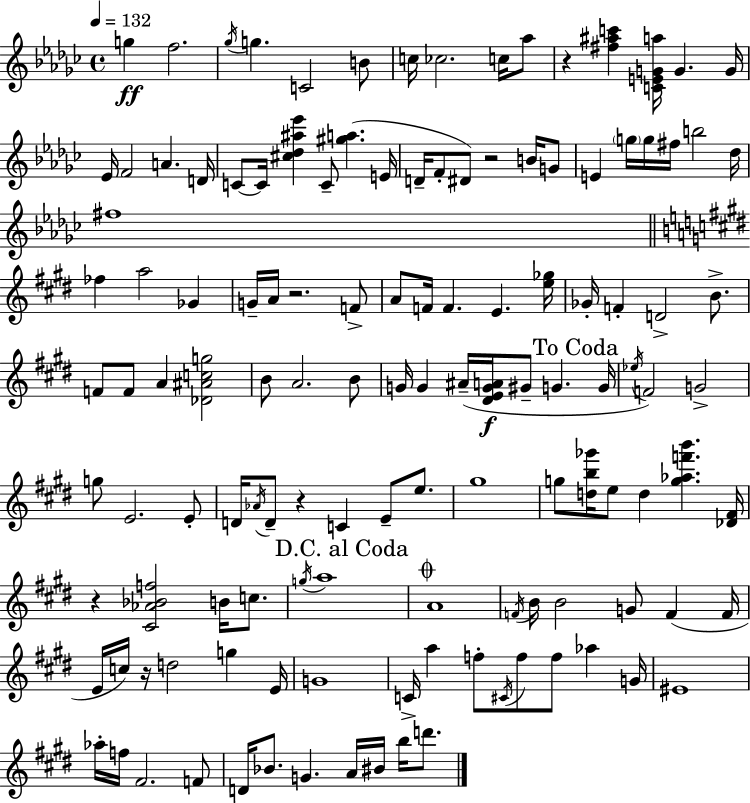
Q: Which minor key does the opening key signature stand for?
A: Eb minor